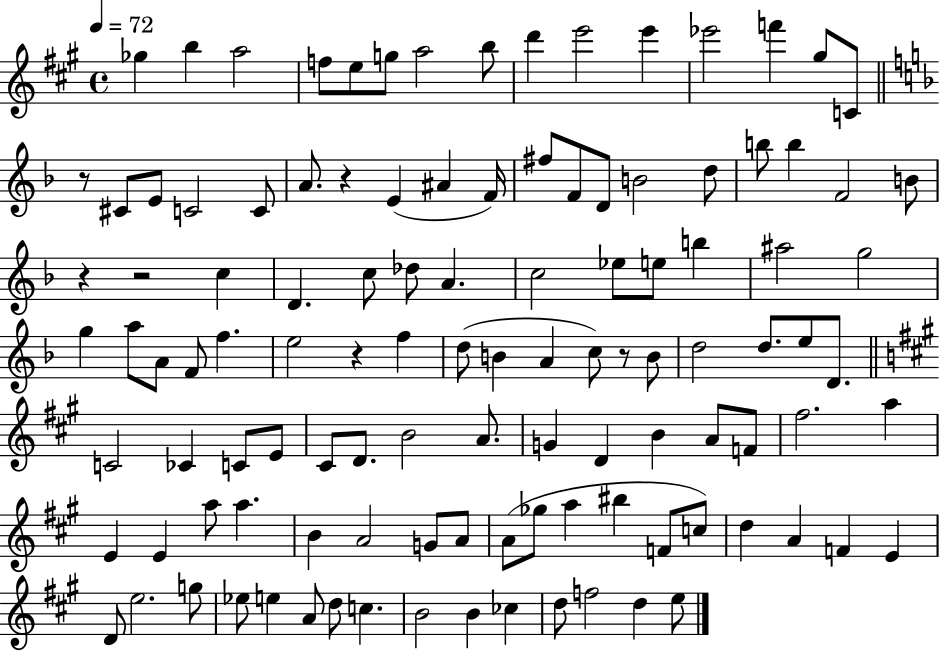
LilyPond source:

{
  \clef treble
  \time 4/4
  \defaultTimeSignature
  \key a \major
  \tempo 4 = 72
  ges''4 b''4 a''2 | f''8 e''8 g''8 a''2 b''8 | d'''4 e'''2 e'''4 | ees'''2 f'''4 gis''8 c'8 | \break \bar "||" \break \key f \major r8 cis'8 e'8 c'2 c'8 | a'8. r4 e'4( ais'4 f'16) | fis''8 f'8 d'8 b'2 d''8 | b''8 b''4 f'2 b'8 | \break r4 r2 c''4 | d'4. c''8 des''8 a'4. | c''2 ees''8 e''8 b''4 | ais''2 g''2 | \break g''4 a''8 a'8 f'8 f''4. | e''2 r4 f''4 | d''8( b'4 a'4 c''8) r8 b'8 | d''2 d''8. e''8 d'8. | \break \bar "||" \break \key a \major c'2 ces'4 c'8 e'8 | cis'8 d'8. b'2 a'8. | g'4 d'4 b'4 a'8 f'8 | fis''2. a''4 | \break e'4 e'4 a''8 a''4. | b'4 a'2 g'8 a'8 | a'8( ges''8 a''4 bis''4 f'8 c''8) | d''4 a'4 f'4 e'4 | \break d'8 e''2. g''8 | ees''8 e''4 a'8 d''8 c''4. | b'2 b'4 ces''4 | d''8 f''2 d''4 e''8 | \break \bar "|."
}